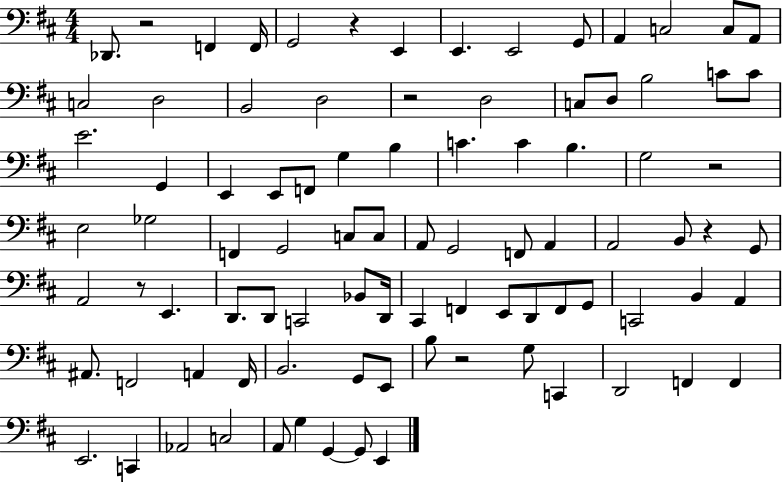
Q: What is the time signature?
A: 4/4